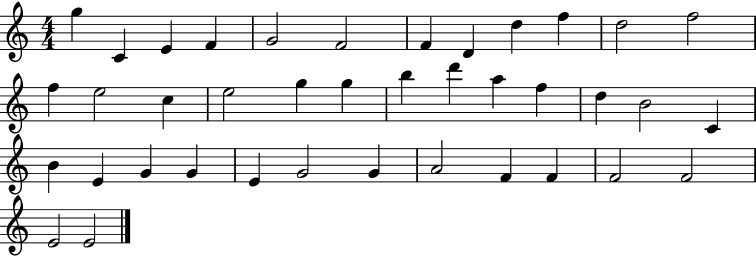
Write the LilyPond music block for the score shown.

{
  \clef treble
  \numericTimeSignature
  \time 4/4
  \key c \major
  g''4 c'4 e'4 f'4 | g'2 f'2 | f'4 d'4 d''4 f''4 | d''2 f''2 | \break f''4 e''2 c''4 | e''2 g''4 g''4 | b''4 d'''4 a''4 f''4 | d''4 b'2 c'4 | \break b'4 e'4 g'4 g'4 | e'4 g'2 g'4 | a'2 f'4 f'4 | f'2 f'2 | \break e'2 e'2 | \bar "|."
}